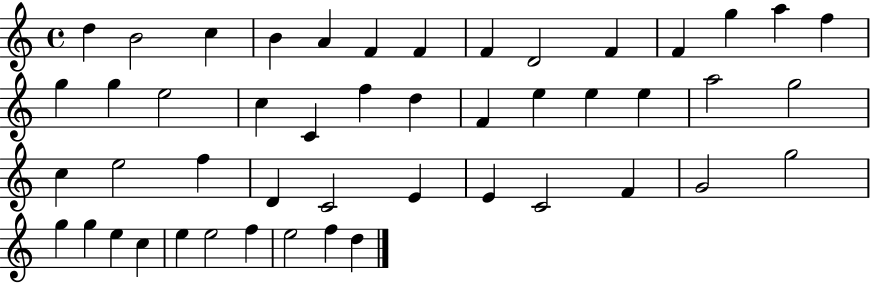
{
  \clef treble
  \time 4/4
  \defaultTimeSignature
  \key c \major
  d''4 b'2 c''4 | b'4 a'4 f'4 f'4 | f'4 d'2 f'4 | f'4 g''4 a''4 f''4 | \break g''4 g''4 e''2 | c''4 c'4 f''4 d''4 | f'4 e''4 e''4 e''4 | a''2 g''2 | \break c''4 e''2 f''4 | d'4 c'2 e'4 | e'4 c'2 f'4 | g'2 g''2 | \break g''4 g''4 e''4 c''4 | e''4 e''2 f''4 | e''2 f''4 d''4 | \bar "|."
}